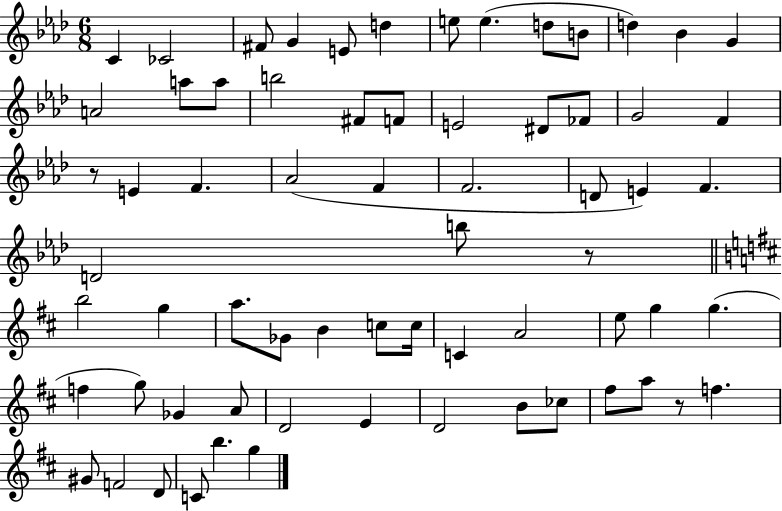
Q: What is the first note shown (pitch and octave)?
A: C4